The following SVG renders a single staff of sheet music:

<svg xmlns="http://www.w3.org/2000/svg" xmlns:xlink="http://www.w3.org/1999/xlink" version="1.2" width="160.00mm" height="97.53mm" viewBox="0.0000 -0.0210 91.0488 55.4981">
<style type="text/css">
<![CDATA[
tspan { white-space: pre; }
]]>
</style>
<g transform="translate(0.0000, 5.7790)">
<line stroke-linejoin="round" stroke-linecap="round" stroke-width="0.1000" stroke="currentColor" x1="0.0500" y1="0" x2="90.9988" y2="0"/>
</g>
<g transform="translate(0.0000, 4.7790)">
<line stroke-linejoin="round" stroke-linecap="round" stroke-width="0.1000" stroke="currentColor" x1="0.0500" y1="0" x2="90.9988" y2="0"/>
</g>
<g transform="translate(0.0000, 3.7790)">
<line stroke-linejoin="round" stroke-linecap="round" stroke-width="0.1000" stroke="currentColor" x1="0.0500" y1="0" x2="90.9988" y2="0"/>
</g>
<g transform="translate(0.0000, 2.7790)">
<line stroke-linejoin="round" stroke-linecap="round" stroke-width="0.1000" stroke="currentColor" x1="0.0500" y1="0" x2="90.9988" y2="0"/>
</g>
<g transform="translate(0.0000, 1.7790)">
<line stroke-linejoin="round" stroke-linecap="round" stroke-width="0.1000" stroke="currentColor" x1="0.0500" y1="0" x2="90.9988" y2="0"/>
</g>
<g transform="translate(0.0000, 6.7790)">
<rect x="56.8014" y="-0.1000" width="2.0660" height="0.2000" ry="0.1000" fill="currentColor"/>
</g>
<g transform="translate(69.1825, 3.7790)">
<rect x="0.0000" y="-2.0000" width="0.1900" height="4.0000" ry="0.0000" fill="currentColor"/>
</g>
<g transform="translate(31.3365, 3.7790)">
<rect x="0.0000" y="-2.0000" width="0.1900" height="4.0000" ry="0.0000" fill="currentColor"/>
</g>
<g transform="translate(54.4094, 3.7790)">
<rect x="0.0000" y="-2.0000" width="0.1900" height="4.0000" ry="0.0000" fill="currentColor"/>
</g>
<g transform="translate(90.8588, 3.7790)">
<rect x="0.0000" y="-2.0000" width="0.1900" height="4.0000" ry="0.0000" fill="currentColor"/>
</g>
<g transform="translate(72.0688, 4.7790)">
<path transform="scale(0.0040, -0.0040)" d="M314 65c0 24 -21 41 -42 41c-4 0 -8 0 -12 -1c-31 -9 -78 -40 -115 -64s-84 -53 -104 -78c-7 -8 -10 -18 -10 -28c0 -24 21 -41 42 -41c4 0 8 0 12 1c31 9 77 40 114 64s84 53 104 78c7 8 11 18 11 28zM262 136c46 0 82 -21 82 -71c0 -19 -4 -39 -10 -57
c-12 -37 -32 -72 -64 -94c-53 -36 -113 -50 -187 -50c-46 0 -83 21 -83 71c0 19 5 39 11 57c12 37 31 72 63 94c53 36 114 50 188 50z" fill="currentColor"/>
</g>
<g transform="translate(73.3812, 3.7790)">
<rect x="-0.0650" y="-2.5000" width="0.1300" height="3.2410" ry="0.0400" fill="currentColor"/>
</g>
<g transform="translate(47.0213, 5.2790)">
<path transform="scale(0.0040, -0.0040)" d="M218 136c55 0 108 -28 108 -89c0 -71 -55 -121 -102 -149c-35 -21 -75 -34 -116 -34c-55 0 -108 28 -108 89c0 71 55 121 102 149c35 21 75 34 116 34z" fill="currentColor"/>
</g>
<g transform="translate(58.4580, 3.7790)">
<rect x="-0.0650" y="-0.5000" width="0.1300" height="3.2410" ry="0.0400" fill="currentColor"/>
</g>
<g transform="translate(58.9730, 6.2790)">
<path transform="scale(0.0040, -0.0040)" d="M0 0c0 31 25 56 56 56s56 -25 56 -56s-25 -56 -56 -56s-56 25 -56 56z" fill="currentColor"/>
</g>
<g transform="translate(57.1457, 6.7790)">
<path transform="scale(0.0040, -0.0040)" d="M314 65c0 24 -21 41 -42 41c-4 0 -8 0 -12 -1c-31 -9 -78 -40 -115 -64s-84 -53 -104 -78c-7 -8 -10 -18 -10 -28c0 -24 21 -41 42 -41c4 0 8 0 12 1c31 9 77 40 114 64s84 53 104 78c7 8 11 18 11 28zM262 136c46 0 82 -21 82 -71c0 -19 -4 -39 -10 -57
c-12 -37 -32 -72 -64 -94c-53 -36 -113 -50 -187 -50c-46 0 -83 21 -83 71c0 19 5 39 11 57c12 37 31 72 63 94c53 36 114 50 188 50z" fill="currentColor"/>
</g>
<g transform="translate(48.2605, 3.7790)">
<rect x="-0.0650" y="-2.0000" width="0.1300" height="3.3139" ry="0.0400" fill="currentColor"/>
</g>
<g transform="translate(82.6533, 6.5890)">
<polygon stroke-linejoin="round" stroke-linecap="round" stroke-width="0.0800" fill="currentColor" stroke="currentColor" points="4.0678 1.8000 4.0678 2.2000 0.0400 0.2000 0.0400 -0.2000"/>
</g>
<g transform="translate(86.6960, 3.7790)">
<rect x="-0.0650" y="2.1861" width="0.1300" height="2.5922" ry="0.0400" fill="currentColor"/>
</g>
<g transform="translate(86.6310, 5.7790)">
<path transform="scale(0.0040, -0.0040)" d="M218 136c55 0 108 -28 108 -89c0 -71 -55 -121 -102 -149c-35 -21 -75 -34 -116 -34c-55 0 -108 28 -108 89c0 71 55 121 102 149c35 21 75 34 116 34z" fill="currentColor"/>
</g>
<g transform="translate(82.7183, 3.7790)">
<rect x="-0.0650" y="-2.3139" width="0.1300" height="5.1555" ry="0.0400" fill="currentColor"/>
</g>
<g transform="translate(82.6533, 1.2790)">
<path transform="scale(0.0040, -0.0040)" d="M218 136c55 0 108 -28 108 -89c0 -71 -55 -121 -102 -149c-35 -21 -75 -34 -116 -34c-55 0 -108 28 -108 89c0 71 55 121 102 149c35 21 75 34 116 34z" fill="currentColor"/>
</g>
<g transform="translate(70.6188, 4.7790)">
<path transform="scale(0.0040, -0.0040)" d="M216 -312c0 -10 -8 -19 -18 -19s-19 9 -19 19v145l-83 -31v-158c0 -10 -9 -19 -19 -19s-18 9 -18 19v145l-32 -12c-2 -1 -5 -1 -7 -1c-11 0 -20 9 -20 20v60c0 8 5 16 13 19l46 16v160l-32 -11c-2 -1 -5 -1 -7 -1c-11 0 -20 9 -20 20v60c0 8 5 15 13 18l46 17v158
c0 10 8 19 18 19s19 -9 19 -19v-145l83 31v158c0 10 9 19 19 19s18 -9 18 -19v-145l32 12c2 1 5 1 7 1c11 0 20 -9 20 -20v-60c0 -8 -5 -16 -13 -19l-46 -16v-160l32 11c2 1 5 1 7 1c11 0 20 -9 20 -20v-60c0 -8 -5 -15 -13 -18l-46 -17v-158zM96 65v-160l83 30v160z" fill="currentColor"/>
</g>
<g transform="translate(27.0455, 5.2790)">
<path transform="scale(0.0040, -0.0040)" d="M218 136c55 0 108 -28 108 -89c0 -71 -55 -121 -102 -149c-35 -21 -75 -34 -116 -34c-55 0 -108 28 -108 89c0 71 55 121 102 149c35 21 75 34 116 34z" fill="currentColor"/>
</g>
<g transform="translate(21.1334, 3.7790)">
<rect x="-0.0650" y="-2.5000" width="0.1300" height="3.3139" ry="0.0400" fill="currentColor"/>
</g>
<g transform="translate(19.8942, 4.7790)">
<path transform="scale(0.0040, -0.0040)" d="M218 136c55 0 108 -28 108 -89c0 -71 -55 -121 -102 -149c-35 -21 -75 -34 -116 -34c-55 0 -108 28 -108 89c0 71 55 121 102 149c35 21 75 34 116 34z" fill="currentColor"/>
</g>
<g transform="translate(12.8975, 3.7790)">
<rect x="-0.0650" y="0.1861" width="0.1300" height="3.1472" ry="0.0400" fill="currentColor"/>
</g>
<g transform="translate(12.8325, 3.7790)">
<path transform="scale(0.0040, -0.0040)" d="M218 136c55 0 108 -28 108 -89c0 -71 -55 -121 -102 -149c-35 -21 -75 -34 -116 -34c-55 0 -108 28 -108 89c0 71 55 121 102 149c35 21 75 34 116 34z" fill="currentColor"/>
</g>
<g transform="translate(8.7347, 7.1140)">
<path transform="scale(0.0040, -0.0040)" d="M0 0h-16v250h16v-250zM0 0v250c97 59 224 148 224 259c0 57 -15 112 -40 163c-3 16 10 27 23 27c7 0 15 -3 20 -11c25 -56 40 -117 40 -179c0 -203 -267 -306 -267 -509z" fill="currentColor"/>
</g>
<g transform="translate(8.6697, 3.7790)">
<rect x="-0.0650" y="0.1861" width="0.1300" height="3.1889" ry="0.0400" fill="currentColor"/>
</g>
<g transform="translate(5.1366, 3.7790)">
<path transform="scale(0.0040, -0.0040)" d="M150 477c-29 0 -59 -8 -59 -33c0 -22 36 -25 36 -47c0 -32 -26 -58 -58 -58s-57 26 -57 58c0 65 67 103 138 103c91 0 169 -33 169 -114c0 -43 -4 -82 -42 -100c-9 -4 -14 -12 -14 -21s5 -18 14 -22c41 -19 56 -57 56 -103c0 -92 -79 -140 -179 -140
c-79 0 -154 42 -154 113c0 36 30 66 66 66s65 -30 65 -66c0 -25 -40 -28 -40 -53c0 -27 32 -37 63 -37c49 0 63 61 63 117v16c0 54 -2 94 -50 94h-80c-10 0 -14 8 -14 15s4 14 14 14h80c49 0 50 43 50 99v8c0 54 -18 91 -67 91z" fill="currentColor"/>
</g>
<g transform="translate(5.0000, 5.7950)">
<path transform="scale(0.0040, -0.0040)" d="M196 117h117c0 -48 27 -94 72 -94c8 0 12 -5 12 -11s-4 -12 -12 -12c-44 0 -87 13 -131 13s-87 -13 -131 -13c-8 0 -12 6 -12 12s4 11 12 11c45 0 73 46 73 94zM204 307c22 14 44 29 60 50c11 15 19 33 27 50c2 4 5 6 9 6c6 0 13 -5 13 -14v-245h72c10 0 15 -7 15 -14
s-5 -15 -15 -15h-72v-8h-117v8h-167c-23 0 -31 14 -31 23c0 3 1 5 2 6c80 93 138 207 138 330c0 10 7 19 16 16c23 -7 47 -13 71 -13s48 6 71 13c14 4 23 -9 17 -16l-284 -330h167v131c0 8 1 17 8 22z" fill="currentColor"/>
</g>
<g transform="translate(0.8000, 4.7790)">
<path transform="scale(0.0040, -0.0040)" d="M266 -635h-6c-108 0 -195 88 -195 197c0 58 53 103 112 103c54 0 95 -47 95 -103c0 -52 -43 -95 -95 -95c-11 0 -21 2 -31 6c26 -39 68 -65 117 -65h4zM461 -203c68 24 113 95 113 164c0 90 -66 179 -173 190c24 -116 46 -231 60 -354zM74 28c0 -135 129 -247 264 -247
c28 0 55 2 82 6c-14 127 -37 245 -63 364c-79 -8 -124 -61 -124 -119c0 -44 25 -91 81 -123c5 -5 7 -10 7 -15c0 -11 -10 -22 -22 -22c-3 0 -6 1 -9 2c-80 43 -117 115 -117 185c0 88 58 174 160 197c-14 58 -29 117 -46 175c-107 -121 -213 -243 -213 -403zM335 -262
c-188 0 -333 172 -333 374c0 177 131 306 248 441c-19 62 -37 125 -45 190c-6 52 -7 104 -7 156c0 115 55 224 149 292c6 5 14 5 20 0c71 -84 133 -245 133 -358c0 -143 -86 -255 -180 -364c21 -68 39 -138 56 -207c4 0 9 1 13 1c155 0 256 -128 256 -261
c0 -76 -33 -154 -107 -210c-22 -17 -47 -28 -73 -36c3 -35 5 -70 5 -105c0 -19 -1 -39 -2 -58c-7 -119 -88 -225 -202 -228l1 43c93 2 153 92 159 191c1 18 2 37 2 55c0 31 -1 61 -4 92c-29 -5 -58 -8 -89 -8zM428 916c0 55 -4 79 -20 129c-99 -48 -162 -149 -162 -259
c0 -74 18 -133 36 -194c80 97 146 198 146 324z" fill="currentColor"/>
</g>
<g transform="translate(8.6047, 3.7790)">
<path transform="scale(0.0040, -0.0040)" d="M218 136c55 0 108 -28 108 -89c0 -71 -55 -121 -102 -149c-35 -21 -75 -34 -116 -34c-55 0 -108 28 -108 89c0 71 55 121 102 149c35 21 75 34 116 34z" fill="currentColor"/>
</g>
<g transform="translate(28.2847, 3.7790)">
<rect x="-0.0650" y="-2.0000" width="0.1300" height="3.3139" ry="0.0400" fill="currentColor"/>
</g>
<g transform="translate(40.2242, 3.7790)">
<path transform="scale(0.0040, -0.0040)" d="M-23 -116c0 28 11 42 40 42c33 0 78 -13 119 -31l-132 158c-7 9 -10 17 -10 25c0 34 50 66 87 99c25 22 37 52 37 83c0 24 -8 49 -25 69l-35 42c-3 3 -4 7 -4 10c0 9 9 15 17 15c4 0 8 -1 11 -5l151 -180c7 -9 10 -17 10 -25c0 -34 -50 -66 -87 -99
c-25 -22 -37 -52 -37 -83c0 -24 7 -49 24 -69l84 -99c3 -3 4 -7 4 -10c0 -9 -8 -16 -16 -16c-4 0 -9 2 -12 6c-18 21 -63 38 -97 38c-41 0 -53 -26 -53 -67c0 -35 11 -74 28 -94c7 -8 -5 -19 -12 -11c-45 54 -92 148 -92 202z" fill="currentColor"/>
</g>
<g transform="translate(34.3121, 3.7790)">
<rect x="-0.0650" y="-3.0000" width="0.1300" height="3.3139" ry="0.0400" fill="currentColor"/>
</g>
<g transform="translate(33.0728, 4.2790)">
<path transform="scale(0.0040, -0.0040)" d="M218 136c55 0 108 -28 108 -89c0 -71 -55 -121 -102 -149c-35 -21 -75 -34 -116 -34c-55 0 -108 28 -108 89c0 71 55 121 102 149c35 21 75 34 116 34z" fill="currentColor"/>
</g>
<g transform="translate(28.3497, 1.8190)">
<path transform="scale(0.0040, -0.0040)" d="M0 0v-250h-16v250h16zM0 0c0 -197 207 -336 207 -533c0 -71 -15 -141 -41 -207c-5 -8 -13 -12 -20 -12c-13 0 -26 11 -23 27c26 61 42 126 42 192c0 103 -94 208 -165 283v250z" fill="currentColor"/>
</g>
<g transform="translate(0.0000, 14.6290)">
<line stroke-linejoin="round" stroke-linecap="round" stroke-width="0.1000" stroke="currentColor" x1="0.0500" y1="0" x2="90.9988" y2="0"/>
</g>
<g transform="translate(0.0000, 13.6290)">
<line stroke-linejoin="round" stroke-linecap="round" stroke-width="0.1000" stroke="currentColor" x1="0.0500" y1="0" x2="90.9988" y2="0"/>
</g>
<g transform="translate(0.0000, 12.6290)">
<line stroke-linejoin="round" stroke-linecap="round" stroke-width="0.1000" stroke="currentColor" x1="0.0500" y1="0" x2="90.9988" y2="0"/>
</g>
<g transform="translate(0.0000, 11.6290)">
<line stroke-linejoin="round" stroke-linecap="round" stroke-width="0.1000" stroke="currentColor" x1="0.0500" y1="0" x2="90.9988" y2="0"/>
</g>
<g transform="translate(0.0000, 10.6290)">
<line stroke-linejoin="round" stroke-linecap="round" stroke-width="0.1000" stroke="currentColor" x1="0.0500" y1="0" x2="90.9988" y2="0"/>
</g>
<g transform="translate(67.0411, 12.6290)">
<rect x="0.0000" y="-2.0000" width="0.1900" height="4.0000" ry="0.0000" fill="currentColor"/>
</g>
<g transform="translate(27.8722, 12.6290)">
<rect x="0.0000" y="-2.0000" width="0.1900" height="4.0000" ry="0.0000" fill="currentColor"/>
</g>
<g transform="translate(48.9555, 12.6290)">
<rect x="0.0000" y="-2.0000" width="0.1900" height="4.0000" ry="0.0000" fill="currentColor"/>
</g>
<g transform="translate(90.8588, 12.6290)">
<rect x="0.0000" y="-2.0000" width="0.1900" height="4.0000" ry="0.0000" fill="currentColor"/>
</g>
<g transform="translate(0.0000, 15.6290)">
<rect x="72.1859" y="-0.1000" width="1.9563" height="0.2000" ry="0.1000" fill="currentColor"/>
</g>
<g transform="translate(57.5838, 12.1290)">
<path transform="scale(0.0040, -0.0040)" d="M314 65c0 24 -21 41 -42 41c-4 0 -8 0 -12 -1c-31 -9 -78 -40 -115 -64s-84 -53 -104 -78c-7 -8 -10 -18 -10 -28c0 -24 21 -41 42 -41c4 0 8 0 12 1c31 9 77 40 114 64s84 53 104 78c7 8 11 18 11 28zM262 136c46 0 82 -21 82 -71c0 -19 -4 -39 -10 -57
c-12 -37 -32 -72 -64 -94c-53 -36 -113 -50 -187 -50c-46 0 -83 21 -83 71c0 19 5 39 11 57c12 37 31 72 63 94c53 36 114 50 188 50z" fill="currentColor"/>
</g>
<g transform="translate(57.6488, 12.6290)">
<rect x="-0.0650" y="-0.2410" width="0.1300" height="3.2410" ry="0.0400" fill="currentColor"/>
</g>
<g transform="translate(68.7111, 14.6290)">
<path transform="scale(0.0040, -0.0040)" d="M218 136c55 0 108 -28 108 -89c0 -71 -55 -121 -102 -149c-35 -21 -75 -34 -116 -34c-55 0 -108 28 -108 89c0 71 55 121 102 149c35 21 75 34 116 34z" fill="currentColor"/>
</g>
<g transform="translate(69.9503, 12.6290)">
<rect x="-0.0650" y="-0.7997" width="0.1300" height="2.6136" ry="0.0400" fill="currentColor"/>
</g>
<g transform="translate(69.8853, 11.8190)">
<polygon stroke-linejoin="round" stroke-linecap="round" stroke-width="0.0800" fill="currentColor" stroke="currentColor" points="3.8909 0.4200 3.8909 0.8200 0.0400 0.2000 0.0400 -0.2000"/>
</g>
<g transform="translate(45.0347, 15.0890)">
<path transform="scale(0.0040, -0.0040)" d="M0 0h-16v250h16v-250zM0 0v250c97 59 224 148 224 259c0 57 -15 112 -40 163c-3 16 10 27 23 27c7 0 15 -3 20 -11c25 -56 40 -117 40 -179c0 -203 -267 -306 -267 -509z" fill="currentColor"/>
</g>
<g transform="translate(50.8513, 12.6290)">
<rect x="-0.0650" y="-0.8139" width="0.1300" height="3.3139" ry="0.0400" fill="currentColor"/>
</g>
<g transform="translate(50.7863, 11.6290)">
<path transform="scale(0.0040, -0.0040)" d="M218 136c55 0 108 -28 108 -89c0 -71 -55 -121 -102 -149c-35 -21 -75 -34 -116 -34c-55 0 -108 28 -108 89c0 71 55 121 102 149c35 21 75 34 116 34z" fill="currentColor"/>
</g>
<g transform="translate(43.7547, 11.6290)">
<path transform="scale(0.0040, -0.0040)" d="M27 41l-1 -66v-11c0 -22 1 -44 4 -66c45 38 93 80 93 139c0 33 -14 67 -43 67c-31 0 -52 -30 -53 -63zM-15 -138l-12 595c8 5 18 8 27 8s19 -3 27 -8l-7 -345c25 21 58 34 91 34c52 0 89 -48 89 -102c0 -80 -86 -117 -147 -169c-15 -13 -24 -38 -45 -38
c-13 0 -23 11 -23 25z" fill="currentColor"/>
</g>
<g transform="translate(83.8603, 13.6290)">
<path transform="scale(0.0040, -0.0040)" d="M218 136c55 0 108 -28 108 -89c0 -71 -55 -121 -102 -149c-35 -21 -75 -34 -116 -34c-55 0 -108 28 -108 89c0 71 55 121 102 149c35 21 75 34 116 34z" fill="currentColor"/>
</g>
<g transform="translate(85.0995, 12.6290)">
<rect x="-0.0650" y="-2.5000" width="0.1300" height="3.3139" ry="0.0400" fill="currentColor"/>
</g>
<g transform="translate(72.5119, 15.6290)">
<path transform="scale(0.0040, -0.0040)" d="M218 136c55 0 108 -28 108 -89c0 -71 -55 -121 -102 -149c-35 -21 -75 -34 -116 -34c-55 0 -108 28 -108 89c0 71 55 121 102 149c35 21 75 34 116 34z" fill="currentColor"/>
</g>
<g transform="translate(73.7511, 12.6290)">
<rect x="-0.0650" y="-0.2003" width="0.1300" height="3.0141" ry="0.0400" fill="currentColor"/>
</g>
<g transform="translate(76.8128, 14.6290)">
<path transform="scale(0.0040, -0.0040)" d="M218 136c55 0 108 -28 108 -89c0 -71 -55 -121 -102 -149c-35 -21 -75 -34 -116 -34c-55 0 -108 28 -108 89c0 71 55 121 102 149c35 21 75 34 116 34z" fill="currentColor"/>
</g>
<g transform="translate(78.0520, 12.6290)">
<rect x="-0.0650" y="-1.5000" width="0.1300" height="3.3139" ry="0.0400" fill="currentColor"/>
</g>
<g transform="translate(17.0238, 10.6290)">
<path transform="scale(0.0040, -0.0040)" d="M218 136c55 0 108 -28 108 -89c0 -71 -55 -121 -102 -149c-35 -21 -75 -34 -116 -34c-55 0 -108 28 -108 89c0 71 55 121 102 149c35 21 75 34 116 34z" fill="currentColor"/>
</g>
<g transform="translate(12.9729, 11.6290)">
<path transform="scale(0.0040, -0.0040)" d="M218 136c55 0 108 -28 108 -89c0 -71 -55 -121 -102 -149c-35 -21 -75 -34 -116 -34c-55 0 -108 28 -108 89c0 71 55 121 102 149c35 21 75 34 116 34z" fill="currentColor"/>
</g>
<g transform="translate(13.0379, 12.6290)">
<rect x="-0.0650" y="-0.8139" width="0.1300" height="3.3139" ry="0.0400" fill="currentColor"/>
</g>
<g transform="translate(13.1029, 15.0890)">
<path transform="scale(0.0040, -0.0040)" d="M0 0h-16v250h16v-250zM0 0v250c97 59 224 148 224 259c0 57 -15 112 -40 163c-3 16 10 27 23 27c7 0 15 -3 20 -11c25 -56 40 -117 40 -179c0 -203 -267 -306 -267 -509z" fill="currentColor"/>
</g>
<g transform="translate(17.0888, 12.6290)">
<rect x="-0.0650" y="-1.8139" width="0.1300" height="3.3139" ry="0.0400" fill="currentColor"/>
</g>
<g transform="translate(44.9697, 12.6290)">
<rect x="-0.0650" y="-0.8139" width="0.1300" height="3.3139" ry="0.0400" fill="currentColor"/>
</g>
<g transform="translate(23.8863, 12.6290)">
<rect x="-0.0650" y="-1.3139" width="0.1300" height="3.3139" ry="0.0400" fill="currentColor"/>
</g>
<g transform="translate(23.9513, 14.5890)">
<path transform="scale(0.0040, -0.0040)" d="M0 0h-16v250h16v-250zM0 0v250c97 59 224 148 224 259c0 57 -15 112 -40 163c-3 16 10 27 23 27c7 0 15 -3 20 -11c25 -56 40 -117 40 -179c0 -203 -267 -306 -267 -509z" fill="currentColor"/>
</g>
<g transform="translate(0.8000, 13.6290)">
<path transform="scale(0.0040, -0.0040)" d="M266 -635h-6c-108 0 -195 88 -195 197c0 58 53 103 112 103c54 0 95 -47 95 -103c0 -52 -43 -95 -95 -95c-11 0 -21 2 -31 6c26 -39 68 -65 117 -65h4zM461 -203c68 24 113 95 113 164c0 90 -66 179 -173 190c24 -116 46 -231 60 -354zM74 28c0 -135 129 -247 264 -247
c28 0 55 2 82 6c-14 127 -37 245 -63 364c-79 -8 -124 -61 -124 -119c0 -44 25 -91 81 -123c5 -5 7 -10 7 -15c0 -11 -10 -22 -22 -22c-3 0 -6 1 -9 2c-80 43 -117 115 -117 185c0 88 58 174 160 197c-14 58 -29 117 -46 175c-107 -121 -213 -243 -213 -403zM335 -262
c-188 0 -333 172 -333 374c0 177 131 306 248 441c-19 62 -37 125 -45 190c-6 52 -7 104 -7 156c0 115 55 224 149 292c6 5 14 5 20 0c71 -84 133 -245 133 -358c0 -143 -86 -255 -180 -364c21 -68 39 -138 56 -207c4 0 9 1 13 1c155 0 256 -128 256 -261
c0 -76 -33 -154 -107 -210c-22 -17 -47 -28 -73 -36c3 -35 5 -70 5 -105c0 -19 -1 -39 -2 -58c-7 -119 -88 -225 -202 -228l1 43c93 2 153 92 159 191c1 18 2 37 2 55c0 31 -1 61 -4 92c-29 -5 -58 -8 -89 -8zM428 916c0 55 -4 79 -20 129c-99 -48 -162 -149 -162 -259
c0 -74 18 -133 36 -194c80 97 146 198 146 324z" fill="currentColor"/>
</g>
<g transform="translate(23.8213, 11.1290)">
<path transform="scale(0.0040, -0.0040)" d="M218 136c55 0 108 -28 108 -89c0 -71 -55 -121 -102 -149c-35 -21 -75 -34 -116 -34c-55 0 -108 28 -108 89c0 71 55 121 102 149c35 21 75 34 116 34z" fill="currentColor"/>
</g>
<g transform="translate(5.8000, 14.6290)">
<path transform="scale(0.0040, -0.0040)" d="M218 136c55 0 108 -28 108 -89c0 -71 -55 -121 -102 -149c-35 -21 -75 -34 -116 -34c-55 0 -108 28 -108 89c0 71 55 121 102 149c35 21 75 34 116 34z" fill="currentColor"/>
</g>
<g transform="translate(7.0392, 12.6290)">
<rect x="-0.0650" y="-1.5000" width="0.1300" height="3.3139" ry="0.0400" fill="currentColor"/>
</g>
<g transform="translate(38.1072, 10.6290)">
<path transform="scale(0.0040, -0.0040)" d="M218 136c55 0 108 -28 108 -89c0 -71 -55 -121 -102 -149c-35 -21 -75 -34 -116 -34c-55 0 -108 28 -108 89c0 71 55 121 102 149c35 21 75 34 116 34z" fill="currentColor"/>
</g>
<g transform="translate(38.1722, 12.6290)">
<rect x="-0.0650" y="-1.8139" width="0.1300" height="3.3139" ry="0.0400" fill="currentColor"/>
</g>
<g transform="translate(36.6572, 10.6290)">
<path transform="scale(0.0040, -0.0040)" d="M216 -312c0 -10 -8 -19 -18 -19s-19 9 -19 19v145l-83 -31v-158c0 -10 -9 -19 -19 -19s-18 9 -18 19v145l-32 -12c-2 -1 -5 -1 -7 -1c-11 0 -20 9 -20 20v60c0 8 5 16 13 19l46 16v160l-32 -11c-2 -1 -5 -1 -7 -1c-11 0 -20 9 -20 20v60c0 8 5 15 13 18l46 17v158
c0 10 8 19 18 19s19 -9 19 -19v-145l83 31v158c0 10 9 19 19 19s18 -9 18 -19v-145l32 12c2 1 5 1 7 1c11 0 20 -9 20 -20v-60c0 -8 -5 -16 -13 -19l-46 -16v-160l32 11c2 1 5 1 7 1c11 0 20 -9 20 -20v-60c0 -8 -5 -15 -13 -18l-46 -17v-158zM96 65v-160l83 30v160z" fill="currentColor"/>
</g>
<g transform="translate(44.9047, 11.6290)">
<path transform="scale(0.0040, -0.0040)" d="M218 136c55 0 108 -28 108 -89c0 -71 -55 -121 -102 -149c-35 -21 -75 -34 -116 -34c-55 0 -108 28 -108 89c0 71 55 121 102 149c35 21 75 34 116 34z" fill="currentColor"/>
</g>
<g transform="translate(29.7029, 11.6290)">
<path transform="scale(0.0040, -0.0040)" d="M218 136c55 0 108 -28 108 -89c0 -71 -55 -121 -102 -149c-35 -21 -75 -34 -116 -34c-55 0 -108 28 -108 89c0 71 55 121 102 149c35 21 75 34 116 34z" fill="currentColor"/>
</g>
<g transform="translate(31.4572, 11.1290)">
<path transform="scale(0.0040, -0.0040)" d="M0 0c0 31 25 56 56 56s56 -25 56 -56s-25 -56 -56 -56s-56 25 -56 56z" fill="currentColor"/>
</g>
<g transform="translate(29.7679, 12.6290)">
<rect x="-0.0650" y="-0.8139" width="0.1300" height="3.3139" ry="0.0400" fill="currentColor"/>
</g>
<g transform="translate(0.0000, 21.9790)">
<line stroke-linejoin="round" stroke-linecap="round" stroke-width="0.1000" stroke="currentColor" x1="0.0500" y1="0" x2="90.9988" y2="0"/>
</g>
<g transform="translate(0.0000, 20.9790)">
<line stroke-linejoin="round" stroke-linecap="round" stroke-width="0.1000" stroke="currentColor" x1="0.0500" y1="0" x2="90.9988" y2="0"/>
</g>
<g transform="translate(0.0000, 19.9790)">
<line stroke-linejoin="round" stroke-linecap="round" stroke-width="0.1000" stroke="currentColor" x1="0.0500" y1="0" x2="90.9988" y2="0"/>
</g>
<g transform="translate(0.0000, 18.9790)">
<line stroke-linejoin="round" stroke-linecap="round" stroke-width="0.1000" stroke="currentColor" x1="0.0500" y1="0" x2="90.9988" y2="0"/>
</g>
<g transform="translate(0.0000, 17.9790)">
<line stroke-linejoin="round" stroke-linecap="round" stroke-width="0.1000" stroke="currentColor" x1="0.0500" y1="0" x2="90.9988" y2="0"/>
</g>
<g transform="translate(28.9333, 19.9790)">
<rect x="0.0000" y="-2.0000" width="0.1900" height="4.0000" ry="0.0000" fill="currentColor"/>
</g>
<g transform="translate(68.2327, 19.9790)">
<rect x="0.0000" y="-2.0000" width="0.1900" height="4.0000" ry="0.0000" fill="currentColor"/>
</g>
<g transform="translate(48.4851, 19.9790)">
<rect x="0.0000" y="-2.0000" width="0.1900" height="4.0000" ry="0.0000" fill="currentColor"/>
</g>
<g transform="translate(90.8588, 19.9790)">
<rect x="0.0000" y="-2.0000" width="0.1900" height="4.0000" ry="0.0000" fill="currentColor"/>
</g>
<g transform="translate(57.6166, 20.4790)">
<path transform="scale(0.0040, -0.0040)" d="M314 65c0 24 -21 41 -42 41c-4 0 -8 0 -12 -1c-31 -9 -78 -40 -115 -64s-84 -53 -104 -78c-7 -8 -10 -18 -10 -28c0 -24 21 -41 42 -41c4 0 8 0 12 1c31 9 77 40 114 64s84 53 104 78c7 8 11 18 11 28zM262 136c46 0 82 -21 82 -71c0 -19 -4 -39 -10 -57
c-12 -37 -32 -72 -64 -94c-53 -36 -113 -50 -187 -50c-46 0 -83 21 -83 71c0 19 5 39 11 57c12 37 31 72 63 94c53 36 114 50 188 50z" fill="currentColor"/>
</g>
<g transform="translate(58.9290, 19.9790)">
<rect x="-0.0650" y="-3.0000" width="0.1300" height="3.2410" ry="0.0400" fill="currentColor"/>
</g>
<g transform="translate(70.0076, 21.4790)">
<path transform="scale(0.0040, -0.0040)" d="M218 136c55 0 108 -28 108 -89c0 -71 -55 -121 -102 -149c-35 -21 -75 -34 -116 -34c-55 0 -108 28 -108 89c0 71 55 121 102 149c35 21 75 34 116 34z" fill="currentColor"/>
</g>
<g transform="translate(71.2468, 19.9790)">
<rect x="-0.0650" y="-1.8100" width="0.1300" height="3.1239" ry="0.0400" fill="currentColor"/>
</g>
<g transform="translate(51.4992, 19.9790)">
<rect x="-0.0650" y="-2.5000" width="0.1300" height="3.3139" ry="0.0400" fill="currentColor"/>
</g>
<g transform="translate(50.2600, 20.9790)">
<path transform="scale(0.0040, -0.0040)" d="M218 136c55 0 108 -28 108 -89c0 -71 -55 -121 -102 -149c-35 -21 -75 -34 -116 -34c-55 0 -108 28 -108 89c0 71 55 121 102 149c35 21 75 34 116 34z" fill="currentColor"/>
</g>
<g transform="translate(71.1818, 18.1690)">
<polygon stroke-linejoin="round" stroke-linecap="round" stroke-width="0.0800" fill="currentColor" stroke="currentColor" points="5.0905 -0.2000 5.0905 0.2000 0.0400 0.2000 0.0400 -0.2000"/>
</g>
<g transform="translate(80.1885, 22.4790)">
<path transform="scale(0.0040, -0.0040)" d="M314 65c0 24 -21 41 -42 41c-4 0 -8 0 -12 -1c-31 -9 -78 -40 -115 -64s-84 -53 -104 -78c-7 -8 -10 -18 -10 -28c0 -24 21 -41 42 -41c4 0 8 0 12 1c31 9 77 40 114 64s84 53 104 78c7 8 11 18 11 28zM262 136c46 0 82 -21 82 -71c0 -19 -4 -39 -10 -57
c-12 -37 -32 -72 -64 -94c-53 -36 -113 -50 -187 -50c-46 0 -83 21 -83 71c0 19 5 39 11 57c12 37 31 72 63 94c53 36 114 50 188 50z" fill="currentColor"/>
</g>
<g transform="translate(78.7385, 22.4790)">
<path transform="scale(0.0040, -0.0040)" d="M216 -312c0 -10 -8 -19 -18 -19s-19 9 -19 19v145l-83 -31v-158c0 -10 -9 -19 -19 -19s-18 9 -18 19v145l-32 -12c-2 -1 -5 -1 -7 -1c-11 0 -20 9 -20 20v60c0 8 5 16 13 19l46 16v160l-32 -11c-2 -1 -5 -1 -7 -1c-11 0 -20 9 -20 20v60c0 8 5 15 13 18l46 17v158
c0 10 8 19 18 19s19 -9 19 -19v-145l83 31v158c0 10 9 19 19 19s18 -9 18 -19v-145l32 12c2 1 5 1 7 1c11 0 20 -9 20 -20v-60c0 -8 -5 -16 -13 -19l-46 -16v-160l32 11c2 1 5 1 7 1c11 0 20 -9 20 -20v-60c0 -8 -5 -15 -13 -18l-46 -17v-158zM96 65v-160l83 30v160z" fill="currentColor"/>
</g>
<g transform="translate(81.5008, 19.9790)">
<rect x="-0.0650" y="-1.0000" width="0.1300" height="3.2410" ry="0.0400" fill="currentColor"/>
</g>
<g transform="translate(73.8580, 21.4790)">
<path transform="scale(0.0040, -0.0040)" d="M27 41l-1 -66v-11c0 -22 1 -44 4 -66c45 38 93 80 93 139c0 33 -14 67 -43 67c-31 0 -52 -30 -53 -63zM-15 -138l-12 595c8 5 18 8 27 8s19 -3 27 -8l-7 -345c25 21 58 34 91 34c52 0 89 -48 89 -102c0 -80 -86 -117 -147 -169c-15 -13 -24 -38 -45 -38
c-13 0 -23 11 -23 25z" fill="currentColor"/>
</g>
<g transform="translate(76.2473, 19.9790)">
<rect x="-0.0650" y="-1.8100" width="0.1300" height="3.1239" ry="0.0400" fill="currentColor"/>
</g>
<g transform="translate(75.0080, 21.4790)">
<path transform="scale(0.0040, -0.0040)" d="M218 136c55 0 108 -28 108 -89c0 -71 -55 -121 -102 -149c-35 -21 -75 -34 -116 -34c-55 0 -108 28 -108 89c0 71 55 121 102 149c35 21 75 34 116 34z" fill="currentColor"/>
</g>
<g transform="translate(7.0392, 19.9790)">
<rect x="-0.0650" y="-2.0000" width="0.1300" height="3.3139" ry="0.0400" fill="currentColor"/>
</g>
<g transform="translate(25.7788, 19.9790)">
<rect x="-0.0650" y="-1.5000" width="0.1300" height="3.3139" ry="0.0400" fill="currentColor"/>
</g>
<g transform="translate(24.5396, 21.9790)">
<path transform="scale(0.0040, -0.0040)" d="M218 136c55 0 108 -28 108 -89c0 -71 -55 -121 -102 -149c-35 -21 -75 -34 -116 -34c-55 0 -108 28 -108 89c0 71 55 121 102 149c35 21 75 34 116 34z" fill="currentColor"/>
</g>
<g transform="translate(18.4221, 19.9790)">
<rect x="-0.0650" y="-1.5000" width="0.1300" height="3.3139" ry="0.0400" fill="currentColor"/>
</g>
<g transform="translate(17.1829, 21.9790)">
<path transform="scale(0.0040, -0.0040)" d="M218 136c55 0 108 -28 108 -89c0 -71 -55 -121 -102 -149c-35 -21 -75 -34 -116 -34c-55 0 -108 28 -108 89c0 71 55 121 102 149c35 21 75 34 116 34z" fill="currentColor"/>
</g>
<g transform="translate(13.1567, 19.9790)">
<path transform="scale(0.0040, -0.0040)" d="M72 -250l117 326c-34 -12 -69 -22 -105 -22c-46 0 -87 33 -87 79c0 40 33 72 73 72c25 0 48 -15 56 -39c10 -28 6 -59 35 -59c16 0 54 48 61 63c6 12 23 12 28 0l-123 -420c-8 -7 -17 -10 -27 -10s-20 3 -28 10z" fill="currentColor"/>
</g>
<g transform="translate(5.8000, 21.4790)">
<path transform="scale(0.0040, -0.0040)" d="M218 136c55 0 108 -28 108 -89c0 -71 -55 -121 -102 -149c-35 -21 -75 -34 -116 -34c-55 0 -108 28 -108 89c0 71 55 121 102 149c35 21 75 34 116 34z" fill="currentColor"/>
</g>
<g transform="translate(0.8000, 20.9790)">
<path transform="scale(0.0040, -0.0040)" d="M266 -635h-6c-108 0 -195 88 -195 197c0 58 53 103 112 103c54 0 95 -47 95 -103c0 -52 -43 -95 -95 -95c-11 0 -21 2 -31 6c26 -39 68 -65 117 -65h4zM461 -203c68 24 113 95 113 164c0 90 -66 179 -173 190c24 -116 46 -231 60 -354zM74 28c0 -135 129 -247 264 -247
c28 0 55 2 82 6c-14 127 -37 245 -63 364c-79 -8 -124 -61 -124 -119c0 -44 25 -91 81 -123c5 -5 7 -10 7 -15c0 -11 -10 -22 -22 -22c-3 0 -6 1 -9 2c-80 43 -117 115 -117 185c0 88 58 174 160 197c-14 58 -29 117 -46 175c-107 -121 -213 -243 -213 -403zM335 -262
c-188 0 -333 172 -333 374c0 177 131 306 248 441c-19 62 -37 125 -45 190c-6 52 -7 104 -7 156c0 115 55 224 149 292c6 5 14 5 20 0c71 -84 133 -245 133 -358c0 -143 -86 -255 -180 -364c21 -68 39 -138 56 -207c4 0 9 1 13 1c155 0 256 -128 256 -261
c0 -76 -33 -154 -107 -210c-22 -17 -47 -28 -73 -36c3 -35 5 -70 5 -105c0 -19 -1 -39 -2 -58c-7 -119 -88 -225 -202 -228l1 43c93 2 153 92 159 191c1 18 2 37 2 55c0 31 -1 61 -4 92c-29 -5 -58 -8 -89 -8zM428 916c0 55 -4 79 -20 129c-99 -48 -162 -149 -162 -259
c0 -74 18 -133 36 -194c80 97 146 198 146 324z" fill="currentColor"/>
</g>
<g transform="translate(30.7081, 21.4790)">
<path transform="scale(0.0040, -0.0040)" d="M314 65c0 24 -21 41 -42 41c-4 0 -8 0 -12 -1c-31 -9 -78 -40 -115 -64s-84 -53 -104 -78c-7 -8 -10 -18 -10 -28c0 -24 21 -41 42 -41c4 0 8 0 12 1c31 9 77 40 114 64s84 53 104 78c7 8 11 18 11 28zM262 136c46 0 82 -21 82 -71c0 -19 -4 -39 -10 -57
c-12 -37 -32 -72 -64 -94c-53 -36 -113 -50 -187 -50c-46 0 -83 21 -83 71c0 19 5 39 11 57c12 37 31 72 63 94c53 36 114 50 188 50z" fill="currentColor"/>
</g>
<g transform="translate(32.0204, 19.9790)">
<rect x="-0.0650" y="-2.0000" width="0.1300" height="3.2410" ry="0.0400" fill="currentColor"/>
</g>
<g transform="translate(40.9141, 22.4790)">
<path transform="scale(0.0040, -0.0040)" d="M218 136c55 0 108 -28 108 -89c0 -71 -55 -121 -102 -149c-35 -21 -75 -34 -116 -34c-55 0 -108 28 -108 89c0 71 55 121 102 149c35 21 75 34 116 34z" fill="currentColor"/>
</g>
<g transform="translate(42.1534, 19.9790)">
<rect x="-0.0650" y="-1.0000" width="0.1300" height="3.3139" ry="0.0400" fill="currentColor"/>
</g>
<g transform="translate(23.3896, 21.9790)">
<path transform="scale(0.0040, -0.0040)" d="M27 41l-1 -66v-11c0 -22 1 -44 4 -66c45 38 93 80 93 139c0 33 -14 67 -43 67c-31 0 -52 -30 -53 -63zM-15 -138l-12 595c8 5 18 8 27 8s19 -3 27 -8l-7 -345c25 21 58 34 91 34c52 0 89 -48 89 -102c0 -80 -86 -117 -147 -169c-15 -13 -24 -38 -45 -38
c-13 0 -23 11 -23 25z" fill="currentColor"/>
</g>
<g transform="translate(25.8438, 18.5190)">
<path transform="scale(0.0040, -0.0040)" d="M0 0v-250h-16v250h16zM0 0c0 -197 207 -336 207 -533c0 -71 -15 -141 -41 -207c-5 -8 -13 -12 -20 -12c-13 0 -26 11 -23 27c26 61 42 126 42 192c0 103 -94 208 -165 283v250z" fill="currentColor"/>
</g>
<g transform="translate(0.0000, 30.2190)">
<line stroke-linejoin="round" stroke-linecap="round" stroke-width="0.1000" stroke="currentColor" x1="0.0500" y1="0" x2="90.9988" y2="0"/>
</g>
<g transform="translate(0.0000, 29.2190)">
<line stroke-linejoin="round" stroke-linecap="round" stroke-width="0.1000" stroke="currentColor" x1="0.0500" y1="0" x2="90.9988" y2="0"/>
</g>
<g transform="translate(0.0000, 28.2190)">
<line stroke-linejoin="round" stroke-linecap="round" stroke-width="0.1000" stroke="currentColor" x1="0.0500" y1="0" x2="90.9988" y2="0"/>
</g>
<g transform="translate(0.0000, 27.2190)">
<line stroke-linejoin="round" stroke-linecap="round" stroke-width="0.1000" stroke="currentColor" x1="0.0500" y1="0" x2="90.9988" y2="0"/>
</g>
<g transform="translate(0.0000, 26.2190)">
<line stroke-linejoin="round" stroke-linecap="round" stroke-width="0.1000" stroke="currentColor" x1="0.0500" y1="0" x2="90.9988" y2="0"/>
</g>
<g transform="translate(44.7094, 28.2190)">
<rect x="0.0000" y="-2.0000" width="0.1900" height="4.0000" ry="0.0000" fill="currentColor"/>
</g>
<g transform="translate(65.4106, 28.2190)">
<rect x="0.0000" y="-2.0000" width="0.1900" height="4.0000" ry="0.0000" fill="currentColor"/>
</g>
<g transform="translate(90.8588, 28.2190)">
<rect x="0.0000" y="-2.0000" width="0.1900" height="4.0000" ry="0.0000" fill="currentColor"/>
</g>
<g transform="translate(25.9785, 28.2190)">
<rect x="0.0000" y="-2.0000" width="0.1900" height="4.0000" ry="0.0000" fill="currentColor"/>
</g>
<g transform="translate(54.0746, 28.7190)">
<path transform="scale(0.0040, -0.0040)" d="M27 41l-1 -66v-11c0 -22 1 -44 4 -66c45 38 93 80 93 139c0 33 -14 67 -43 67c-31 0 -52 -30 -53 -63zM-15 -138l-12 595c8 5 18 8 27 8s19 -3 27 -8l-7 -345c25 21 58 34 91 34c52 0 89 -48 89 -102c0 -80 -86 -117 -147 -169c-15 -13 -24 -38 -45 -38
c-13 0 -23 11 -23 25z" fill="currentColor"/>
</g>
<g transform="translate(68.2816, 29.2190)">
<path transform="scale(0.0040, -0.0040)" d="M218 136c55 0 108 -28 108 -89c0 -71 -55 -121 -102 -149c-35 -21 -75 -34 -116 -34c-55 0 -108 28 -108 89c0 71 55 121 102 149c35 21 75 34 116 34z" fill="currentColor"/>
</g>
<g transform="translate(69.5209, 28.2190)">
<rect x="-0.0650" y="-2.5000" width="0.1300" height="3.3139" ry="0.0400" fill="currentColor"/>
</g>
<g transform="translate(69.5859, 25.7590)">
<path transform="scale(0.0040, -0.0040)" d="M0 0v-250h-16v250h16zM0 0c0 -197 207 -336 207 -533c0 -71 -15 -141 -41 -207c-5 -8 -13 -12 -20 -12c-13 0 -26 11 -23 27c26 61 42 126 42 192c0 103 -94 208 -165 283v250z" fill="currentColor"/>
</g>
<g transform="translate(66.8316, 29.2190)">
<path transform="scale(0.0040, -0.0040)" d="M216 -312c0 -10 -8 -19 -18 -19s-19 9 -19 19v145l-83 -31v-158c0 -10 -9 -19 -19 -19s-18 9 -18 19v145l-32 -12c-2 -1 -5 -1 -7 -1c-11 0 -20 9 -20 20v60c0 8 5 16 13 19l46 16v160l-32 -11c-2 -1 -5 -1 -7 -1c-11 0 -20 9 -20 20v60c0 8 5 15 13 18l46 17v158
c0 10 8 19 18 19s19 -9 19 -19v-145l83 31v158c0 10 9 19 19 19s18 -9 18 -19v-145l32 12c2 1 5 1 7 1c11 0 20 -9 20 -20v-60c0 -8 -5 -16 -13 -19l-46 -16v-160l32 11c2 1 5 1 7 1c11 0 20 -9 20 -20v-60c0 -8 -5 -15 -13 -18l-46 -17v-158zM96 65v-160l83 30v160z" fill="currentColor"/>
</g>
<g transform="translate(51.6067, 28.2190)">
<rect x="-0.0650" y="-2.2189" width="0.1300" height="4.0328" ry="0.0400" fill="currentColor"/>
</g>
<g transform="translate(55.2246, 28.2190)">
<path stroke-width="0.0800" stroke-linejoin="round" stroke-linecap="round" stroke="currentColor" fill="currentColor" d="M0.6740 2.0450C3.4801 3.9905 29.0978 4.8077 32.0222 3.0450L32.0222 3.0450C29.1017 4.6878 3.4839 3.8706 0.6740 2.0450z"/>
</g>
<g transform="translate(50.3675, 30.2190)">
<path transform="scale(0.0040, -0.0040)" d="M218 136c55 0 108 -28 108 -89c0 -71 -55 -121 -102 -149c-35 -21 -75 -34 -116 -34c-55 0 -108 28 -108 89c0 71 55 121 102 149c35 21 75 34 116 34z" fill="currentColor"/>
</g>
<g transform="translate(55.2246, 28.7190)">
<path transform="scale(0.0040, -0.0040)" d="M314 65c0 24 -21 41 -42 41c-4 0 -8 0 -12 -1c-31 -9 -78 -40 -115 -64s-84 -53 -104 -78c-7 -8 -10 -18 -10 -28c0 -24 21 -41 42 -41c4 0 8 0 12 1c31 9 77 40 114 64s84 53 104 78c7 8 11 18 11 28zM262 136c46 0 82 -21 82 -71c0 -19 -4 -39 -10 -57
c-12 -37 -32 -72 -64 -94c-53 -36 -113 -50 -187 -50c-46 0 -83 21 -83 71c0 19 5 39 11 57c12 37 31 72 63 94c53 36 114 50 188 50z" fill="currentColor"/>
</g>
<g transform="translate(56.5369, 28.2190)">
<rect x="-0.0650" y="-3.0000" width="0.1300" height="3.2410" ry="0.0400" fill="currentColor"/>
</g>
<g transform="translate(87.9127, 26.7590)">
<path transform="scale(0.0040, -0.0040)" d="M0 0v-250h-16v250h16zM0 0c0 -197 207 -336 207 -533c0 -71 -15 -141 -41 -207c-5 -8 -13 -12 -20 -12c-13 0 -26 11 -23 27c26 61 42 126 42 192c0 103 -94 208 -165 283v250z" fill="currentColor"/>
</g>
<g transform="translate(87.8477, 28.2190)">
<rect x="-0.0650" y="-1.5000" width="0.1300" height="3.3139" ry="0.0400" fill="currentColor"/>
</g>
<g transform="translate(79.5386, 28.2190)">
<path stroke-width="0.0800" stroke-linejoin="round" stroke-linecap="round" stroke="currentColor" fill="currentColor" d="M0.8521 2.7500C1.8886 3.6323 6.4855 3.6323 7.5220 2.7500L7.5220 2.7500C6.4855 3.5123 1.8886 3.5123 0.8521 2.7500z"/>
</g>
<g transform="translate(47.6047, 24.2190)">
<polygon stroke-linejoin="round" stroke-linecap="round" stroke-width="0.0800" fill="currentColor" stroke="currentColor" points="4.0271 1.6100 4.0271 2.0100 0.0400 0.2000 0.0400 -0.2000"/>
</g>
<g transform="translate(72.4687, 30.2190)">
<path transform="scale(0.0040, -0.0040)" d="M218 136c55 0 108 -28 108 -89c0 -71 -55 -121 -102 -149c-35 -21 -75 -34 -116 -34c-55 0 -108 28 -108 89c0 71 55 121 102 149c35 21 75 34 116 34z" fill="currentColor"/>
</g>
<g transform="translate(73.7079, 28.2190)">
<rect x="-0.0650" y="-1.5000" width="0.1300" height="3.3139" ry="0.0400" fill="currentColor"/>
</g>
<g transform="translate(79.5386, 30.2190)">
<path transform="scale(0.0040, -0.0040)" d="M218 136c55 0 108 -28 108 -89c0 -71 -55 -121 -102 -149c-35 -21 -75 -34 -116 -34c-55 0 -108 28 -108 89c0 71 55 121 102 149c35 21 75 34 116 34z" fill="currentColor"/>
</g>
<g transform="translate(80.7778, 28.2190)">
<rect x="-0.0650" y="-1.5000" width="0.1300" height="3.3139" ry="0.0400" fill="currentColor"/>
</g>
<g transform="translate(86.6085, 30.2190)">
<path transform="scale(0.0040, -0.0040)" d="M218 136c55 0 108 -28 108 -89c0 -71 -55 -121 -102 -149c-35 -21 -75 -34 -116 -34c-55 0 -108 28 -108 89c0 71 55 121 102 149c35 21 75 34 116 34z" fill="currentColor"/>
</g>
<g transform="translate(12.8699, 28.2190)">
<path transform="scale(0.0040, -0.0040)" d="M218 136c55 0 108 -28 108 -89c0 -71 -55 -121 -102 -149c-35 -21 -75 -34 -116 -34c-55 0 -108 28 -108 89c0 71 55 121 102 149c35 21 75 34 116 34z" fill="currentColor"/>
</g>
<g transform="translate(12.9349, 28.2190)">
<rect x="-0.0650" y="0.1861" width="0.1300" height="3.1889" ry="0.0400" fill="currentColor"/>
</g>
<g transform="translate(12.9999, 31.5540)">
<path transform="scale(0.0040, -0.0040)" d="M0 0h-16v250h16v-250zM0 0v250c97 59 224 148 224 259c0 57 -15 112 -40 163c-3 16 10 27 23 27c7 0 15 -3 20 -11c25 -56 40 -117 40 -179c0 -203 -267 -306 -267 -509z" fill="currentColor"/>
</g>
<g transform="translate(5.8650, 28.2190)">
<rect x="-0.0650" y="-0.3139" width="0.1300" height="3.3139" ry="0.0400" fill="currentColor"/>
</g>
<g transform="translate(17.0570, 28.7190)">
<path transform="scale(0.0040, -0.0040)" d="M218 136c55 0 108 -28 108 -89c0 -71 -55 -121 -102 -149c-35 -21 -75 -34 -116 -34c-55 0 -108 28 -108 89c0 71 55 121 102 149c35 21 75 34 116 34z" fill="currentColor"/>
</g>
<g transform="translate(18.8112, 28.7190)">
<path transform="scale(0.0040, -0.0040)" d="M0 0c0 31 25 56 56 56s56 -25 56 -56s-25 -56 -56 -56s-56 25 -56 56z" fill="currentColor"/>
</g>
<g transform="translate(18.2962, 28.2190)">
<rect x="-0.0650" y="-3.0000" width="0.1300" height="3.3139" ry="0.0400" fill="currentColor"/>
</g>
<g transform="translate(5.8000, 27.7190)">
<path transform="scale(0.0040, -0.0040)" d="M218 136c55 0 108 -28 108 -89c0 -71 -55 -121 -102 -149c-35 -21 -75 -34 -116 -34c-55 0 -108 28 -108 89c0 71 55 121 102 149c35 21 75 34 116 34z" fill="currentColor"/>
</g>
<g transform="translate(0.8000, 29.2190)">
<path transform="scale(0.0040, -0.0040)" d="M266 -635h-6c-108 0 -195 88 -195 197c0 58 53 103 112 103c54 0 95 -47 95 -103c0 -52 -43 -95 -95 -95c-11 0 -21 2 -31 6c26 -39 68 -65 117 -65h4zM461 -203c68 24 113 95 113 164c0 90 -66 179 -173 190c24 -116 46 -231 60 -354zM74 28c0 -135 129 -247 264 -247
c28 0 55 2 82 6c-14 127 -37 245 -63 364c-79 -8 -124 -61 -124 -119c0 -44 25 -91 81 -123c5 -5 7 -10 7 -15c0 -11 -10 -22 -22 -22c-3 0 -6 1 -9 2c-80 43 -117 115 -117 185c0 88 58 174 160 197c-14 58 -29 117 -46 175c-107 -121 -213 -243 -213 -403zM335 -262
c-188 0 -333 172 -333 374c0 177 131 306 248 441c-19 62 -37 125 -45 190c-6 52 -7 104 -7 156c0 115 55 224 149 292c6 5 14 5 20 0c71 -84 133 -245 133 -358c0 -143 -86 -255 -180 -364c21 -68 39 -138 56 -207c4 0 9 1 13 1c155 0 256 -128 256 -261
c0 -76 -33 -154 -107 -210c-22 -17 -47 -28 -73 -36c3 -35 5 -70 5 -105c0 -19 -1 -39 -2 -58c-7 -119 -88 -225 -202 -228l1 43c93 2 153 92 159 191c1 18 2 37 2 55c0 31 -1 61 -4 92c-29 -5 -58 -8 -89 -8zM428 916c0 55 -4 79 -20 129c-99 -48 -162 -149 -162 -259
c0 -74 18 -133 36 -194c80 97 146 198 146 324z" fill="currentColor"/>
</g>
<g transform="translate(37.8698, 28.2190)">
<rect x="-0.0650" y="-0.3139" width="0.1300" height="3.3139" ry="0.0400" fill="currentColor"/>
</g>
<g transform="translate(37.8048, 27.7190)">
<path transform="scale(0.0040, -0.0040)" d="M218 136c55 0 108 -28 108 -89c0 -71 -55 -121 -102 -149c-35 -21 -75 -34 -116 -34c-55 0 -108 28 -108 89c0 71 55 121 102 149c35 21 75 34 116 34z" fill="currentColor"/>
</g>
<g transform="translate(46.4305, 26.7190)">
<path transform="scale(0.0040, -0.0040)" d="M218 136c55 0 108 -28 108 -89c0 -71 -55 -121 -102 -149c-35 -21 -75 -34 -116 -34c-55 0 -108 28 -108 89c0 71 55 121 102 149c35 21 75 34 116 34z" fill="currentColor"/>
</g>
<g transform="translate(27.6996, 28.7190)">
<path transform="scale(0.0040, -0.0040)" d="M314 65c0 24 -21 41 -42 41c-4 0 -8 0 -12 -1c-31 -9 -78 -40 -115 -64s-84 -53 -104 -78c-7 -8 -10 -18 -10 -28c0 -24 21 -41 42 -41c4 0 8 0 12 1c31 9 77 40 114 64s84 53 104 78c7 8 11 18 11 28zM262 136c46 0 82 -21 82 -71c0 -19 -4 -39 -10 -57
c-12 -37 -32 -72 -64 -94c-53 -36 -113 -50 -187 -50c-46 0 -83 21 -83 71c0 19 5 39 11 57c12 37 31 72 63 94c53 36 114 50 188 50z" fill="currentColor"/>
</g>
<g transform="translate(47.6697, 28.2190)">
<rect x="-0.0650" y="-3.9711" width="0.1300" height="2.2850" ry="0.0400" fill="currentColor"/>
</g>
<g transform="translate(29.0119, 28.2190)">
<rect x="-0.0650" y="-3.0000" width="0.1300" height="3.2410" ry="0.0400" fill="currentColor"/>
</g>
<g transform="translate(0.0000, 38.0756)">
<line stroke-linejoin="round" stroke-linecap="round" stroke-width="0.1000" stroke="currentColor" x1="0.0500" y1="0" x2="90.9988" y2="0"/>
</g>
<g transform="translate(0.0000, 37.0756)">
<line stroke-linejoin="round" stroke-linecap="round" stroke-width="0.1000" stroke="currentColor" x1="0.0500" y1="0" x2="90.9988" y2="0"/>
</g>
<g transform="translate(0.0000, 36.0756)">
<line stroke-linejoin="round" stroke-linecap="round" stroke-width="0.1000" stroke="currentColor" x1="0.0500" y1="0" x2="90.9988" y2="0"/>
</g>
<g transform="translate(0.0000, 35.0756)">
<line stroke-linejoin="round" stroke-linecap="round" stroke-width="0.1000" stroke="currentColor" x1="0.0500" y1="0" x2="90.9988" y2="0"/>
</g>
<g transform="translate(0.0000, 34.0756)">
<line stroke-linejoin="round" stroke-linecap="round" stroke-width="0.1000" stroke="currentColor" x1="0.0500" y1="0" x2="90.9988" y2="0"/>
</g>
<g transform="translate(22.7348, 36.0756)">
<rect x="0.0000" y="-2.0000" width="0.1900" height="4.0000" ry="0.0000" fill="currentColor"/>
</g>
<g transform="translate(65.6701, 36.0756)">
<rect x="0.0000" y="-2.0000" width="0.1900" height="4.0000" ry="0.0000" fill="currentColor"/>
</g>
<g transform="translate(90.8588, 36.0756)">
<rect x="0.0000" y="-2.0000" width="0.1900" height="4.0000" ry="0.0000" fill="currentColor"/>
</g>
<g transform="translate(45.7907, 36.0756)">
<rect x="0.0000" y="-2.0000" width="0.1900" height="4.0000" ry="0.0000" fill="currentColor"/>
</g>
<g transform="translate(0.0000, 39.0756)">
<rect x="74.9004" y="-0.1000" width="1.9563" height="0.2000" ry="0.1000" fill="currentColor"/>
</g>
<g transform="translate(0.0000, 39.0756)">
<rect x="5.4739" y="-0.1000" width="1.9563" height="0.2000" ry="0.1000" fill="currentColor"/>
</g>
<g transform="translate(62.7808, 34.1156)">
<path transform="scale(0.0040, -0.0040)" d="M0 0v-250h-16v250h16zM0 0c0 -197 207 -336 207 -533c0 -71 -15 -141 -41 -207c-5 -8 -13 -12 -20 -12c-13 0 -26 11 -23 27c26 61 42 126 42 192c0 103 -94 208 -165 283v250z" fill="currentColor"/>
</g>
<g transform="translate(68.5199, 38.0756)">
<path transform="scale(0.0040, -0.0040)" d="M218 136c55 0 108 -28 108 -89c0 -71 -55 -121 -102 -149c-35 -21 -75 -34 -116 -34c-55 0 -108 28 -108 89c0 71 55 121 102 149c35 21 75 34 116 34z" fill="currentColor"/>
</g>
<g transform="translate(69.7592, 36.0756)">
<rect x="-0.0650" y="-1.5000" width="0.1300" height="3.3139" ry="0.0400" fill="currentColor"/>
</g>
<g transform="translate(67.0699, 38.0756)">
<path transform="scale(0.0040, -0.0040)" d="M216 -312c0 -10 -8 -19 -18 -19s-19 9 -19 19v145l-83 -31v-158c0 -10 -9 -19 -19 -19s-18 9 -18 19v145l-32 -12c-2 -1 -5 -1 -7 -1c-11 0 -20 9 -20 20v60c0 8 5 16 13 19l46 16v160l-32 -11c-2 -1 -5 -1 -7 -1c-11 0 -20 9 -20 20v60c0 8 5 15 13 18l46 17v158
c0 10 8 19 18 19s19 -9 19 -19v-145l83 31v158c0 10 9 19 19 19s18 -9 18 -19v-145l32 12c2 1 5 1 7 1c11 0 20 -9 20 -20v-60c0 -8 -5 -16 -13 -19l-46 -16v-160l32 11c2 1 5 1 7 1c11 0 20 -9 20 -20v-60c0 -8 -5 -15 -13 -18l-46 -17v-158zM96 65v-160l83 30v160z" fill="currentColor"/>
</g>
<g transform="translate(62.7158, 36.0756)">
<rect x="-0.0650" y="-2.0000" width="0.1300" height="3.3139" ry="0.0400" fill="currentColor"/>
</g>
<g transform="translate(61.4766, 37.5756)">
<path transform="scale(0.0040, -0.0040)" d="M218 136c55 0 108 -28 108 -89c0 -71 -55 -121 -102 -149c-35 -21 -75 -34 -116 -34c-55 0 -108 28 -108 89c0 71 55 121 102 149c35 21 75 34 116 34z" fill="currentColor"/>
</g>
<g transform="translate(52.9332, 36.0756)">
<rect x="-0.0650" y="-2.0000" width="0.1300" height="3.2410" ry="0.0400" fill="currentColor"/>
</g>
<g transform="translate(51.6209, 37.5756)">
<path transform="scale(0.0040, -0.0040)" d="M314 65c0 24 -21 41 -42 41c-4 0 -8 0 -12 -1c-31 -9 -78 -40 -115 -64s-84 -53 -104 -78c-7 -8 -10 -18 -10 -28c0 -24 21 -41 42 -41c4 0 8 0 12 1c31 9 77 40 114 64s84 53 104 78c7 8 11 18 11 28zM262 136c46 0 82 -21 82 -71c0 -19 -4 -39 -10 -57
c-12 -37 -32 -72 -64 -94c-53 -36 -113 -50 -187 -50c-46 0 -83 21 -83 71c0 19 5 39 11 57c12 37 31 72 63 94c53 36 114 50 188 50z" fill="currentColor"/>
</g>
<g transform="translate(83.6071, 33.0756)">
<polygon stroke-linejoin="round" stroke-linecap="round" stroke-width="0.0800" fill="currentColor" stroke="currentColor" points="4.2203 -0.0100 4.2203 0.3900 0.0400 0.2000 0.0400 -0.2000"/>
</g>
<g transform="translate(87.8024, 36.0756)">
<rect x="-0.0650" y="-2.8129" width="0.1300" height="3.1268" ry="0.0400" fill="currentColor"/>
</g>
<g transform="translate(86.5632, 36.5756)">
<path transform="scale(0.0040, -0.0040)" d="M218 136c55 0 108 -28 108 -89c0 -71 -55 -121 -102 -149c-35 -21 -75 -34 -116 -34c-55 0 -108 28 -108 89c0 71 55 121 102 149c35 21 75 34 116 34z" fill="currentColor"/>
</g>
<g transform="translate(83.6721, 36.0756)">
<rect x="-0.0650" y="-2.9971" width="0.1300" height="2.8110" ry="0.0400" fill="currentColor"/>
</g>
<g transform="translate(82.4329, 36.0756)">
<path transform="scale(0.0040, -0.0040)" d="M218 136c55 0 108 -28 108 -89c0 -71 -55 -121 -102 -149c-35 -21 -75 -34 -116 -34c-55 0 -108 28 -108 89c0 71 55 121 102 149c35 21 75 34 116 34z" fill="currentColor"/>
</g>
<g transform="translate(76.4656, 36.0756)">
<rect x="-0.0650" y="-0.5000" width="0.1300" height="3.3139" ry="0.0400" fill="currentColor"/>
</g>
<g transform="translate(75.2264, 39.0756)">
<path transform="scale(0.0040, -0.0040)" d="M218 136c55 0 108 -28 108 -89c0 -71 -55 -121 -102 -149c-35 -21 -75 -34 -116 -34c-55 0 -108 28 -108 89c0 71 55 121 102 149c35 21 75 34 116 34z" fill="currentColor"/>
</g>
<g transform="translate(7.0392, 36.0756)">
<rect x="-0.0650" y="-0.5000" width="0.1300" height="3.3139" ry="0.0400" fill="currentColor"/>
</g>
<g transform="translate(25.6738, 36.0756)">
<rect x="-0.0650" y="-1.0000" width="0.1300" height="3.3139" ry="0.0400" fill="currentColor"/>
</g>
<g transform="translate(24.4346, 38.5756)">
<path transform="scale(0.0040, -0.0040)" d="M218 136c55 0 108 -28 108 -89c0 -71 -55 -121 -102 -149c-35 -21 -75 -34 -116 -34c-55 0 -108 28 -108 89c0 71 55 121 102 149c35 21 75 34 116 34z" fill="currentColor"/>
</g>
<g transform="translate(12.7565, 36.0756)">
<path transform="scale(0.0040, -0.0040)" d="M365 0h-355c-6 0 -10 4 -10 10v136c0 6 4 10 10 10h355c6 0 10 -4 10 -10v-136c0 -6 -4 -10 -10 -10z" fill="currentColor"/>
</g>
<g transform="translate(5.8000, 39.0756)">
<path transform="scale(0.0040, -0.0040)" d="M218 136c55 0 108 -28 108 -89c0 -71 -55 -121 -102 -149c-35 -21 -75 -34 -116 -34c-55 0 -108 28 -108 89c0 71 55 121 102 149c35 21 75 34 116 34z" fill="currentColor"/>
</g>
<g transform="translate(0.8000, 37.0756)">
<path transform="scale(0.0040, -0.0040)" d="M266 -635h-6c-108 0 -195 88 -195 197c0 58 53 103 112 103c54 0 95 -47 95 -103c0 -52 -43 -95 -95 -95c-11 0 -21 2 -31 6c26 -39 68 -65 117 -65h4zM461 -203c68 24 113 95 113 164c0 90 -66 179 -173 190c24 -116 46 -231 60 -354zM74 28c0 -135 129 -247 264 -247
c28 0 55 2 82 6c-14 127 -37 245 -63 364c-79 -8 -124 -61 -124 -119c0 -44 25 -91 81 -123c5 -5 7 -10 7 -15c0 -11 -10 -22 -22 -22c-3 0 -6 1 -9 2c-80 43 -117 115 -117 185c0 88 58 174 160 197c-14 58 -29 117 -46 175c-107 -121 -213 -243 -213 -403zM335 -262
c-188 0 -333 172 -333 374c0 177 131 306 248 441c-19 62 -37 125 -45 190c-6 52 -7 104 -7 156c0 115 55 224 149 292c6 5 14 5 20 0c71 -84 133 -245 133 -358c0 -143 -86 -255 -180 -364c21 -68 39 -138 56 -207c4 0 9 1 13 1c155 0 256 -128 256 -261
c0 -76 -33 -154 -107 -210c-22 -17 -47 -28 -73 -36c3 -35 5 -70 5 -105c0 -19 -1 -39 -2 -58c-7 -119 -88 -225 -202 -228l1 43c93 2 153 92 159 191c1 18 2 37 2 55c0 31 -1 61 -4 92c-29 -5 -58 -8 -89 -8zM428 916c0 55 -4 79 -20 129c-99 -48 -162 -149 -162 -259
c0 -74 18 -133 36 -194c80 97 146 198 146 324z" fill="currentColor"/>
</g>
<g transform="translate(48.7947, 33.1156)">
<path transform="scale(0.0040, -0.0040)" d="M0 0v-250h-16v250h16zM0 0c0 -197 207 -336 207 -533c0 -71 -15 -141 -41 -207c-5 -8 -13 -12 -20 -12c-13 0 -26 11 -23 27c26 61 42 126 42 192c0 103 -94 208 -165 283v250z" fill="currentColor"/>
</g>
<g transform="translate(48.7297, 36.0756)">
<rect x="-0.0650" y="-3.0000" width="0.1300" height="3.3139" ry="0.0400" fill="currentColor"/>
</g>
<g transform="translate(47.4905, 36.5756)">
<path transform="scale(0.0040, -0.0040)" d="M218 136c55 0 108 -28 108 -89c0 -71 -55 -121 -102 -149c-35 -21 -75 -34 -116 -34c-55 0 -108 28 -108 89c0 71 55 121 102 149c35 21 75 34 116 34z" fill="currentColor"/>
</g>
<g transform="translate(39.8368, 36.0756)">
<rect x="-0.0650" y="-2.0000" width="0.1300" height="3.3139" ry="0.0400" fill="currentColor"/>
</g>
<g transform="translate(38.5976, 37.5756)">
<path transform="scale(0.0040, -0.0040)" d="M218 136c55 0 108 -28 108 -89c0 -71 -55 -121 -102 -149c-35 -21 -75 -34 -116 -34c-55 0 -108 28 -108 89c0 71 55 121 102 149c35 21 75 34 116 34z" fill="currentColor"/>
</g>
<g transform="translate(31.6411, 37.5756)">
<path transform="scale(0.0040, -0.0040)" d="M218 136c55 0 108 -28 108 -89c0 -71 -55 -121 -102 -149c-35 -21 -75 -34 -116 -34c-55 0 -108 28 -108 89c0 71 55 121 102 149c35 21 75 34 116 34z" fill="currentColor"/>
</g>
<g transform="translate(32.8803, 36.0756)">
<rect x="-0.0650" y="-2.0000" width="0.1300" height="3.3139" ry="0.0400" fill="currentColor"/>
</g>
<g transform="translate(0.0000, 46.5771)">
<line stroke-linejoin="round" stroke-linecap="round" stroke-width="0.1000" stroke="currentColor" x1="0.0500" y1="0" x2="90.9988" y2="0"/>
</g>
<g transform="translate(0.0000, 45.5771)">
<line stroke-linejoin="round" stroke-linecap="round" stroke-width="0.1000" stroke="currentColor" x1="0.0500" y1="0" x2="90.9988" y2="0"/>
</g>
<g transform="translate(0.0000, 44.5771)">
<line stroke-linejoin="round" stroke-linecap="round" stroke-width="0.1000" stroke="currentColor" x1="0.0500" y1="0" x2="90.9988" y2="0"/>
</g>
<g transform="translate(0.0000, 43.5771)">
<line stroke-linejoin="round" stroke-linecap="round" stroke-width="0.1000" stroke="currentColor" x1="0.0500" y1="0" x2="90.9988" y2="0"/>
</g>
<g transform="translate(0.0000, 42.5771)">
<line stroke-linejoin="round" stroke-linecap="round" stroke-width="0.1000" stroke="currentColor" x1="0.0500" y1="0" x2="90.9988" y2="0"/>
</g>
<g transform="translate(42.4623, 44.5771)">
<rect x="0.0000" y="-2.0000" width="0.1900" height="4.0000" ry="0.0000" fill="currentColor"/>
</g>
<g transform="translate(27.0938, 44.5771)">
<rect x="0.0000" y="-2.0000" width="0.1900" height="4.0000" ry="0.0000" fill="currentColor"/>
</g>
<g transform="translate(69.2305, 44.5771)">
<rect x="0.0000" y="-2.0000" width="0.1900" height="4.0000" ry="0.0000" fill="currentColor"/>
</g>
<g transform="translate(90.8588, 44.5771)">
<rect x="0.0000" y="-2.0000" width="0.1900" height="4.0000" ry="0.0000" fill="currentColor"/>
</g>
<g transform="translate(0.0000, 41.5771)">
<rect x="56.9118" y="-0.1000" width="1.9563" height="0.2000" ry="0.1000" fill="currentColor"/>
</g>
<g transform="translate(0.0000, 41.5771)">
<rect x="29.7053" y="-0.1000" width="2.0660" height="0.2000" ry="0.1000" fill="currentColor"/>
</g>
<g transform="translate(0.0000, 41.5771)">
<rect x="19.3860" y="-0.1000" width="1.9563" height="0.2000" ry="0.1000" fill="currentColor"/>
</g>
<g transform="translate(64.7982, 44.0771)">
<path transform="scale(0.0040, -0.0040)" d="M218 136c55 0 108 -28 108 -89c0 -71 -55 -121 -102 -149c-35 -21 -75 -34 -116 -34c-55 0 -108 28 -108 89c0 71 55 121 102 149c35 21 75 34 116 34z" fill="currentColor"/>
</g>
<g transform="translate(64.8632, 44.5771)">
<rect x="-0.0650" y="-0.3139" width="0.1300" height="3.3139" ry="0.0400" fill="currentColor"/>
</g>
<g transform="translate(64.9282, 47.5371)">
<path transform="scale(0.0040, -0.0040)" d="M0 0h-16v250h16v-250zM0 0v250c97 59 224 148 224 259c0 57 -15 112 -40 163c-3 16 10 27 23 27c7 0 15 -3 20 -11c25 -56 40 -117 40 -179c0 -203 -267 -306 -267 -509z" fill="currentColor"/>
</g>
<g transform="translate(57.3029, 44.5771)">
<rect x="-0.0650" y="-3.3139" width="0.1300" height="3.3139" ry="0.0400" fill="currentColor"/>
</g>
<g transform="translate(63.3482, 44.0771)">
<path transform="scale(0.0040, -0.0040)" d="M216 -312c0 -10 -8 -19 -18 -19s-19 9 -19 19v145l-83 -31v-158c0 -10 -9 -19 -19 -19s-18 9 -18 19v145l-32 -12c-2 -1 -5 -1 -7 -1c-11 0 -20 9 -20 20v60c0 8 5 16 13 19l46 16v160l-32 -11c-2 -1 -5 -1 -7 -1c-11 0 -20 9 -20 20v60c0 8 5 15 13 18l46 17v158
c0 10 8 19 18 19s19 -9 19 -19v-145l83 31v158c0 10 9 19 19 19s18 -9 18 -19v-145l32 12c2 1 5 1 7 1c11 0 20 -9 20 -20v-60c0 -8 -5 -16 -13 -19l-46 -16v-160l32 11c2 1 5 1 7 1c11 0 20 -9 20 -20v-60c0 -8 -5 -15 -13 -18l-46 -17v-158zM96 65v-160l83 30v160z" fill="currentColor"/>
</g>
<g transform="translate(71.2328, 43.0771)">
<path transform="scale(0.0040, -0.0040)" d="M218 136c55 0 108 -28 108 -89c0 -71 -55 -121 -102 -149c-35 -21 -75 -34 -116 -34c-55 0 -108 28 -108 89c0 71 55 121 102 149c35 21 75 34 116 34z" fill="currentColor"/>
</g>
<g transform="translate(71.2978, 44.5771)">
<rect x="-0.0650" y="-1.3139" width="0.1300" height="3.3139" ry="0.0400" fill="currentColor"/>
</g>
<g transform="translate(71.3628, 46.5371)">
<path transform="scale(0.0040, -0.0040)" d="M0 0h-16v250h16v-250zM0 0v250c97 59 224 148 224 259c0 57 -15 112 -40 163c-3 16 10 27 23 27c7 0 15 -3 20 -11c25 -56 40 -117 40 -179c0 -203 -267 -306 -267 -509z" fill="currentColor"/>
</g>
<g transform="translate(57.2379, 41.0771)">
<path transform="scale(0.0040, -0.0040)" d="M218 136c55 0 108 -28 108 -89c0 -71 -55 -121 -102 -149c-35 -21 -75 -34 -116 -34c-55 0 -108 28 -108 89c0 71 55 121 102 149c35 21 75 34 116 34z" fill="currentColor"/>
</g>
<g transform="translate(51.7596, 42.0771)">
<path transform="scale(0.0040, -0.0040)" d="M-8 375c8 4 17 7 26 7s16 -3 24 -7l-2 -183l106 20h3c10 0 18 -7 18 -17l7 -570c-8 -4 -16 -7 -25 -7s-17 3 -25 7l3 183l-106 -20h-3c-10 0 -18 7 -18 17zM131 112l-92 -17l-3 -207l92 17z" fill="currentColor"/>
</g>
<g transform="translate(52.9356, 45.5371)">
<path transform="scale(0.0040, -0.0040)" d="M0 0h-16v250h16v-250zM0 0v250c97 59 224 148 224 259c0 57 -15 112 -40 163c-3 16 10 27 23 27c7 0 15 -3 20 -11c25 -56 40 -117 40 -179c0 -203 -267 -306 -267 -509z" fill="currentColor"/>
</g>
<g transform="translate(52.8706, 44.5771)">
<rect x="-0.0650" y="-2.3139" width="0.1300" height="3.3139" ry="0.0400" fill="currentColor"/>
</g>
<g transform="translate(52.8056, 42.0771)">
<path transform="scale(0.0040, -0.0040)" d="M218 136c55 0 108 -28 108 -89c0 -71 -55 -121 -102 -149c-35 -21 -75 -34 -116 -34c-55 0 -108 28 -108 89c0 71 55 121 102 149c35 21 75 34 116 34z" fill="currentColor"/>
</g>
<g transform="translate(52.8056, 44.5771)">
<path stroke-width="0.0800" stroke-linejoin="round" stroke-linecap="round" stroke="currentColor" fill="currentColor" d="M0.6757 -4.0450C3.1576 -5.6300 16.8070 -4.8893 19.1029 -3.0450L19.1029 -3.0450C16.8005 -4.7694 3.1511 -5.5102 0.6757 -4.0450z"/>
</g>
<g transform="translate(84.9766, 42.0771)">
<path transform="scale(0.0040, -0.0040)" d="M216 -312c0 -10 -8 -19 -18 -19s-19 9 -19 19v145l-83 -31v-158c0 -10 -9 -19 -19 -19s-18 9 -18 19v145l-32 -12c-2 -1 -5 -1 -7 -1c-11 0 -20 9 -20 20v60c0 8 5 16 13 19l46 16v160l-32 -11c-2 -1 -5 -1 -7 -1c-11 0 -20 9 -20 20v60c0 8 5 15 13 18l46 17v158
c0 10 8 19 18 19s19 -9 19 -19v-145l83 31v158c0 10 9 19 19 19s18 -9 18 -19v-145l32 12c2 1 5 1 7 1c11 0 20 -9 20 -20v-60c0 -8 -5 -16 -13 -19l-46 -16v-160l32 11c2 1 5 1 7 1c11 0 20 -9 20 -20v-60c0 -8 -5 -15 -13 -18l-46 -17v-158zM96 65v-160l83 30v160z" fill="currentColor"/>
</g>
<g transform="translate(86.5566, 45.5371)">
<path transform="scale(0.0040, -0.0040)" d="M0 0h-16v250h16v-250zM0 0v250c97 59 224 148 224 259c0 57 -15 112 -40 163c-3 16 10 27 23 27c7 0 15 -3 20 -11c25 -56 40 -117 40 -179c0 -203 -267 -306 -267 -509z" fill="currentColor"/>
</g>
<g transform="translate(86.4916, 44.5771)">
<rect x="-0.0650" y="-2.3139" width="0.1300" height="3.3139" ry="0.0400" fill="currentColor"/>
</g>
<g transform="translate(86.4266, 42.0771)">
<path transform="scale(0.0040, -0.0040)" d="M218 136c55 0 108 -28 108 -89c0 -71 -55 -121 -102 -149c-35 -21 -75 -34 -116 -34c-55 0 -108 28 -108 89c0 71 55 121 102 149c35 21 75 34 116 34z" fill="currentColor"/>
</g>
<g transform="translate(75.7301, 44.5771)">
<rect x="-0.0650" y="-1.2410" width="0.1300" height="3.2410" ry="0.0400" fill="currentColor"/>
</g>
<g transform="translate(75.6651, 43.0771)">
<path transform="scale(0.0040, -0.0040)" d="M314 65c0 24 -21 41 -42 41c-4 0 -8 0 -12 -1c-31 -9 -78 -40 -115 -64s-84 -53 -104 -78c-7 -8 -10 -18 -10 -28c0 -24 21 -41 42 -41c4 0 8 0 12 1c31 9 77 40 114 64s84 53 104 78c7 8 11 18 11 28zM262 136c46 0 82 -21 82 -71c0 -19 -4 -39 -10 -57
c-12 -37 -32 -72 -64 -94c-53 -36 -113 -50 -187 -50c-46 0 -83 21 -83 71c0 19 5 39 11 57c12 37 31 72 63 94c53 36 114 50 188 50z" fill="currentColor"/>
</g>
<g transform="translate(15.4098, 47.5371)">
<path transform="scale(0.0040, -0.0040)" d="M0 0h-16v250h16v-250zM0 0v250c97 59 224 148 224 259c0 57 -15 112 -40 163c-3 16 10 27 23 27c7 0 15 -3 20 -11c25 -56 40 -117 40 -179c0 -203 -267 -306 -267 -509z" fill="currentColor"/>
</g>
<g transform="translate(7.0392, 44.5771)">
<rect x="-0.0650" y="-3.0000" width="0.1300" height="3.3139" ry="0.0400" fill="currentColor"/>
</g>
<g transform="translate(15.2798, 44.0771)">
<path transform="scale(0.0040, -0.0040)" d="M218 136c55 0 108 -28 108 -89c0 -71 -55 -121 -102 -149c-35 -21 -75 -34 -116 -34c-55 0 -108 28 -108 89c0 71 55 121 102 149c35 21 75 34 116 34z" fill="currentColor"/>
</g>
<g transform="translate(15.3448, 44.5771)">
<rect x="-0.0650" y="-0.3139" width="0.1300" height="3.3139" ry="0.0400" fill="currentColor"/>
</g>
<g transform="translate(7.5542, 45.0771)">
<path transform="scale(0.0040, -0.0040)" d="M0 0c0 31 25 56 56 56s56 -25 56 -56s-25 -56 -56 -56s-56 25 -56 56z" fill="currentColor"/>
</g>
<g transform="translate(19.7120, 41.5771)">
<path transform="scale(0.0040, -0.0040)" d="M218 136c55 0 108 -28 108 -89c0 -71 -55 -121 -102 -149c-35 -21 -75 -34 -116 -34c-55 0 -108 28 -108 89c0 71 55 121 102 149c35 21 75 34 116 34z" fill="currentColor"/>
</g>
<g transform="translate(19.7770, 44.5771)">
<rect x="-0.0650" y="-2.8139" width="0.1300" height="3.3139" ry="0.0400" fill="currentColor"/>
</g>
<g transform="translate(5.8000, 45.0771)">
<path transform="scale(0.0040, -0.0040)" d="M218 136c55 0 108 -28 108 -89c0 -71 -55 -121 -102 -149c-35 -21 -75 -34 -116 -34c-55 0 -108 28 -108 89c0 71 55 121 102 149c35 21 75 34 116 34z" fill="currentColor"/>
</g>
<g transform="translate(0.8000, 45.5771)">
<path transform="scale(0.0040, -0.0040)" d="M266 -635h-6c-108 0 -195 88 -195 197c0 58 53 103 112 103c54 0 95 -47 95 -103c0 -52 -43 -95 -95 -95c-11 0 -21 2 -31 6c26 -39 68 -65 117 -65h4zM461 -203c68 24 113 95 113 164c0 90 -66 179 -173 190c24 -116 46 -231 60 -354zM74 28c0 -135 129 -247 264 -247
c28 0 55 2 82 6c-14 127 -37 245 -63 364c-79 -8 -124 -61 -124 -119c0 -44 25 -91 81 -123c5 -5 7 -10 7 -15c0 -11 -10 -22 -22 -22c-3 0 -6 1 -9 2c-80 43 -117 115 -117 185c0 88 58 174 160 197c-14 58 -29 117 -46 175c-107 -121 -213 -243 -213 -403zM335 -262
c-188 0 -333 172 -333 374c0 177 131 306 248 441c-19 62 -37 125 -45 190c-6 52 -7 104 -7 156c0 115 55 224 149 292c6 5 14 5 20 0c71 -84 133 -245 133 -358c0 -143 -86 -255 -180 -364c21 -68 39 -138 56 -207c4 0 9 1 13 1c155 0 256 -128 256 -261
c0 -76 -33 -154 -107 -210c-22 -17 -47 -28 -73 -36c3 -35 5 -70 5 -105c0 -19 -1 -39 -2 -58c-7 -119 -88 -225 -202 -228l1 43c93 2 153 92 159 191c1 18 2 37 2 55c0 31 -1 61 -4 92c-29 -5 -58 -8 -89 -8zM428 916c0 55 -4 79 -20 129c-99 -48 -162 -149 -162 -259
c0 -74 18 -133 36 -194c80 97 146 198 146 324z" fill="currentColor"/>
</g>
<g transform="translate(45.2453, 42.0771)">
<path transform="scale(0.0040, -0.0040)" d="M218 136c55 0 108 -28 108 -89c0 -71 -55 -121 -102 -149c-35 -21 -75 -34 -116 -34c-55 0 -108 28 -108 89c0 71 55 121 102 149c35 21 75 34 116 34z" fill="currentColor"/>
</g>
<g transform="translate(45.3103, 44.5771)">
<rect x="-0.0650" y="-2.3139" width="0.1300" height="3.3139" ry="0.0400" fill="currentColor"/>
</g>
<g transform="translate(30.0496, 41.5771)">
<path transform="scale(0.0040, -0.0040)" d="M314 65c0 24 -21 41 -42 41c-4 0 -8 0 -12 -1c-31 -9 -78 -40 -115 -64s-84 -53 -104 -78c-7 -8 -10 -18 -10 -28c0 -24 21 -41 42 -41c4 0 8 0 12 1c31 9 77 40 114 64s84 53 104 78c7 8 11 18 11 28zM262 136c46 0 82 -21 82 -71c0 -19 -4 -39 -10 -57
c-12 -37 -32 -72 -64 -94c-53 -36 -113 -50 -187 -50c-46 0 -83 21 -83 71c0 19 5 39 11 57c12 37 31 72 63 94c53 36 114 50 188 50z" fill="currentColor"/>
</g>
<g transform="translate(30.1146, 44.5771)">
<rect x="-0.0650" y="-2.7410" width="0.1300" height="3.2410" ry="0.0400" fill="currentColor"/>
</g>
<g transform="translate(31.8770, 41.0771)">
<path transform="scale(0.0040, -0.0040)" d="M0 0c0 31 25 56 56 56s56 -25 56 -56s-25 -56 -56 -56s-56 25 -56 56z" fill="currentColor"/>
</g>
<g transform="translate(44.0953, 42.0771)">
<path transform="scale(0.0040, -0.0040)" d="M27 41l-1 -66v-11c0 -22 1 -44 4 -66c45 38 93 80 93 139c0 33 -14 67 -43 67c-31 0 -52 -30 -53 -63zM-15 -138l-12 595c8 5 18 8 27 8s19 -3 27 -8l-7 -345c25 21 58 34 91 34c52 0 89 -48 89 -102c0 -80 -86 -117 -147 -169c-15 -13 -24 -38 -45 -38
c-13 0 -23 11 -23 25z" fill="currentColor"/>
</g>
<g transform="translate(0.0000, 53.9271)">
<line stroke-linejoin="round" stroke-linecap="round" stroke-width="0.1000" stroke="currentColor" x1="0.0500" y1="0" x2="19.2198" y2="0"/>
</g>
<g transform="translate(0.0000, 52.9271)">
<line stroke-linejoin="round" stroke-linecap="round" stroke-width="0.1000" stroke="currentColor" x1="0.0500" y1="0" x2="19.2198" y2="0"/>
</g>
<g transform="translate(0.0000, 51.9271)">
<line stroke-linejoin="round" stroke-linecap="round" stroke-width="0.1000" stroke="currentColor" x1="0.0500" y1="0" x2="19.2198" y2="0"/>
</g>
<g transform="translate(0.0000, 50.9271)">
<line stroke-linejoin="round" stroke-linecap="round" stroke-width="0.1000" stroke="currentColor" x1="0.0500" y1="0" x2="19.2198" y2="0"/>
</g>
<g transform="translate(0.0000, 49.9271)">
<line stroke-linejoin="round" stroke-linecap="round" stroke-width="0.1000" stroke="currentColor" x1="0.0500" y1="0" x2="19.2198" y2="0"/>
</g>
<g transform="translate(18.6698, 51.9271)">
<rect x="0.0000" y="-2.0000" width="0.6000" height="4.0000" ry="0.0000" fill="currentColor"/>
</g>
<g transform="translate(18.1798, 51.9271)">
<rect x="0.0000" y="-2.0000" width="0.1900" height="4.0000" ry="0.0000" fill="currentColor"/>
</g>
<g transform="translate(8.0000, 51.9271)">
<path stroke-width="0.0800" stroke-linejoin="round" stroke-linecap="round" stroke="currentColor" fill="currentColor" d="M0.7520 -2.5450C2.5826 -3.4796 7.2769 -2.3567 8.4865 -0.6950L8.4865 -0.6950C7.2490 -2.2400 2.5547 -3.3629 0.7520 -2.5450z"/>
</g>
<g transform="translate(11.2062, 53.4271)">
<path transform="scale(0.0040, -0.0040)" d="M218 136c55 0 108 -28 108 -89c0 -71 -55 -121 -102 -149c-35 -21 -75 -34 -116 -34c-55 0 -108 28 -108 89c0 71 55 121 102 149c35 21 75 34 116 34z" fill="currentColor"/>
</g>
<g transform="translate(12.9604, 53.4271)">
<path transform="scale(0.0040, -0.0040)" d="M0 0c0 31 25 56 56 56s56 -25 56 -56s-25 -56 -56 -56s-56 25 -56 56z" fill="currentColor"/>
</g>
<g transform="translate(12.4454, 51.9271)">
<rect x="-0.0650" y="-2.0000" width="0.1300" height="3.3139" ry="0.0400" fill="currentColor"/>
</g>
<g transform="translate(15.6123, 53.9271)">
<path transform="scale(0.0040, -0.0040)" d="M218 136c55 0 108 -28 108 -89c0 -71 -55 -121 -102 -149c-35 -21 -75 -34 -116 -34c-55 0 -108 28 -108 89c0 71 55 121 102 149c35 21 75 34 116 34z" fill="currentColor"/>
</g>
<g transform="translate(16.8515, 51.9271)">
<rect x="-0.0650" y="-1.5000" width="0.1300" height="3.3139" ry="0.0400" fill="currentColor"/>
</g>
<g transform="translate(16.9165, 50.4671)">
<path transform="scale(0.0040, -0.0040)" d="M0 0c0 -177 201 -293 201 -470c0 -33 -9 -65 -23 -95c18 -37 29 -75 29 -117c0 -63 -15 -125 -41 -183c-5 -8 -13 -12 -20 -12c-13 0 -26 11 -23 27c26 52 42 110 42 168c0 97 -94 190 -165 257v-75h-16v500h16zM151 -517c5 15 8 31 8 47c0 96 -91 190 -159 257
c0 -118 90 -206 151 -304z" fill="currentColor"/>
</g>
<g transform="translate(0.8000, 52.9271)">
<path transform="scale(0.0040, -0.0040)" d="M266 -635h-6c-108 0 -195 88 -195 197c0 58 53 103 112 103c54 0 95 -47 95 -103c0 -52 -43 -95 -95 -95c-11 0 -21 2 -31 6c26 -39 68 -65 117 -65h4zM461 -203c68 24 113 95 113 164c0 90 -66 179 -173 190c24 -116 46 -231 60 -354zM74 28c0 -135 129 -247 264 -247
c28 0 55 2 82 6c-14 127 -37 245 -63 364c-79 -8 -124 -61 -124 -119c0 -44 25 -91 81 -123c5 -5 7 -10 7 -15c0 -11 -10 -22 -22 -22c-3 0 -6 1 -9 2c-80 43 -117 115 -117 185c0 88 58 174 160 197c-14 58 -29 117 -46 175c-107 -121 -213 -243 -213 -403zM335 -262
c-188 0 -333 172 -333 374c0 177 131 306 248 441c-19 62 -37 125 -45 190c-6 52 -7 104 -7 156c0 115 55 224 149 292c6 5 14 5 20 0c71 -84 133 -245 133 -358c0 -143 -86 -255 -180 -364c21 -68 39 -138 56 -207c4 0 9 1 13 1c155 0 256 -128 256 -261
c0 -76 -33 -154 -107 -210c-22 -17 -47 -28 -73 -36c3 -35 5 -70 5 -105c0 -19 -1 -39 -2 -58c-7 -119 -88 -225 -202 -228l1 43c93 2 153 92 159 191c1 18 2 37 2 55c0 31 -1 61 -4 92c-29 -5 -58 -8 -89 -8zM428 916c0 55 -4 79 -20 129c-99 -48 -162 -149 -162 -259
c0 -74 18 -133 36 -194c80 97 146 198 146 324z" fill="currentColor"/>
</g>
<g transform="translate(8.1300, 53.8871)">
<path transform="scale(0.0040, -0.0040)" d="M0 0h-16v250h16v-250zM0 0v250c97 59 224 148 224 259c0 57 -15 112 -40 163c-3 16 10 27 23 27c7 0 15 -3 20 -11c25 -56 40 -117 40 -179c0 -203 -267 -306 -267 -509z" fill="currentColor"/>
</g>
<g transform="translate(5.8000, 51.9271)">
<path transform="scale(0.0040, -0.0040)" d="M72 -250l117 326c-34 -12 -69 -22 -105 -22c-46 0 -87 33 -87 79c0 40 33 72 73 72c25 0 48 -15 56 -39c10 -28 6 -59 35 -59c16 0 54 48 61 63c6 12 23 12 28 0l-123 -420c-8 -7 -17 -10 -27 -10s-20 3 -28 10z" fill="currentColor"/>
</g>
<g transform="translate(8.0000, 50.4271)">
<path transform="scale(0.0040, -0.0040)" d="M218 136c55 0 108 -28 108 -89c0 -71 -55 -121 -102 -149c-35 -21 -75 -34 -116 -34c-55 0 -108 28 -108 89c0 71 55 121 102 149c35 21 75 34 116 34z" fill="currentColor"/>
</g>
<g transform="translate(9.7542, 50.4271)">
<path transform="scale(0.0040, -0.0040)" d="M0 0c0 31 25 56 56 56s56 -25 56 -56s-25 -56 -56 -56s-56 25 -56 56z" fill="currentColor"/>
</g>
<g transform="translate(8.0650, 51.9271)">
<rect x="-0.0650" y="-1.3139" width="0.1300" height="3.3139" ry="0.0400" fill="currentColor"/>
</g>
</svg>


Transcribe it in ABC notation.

X:1
T:
M:3/4
L:1/8
K:C
B B2 G2 F | A2 z2 F2 | C6 | ^G4 =g E |
E2 d f2 e | d3 ^f2 _d | d2 c4 | E C E2 G2 |
F2 z E2 _E | F4 D2 | G2 A4 | F _F ^D4 |
c2 B A3 | A4 c2 | e E (_A4 | ^G E2 E2- E) |
C2 z4 | D2 F2 F2 | A F4 F | ^E2 C2 B A |
A3 c a2 | a6 | _g2 (=g b2 ^c | e) e4 ^g |
z (e3/2 F3 E/2) |]